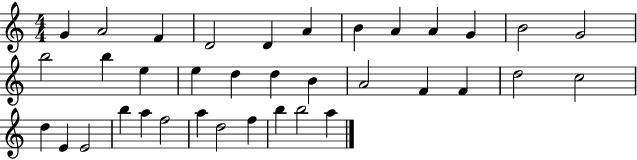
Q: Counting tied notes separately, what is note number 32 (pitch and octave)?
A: D5